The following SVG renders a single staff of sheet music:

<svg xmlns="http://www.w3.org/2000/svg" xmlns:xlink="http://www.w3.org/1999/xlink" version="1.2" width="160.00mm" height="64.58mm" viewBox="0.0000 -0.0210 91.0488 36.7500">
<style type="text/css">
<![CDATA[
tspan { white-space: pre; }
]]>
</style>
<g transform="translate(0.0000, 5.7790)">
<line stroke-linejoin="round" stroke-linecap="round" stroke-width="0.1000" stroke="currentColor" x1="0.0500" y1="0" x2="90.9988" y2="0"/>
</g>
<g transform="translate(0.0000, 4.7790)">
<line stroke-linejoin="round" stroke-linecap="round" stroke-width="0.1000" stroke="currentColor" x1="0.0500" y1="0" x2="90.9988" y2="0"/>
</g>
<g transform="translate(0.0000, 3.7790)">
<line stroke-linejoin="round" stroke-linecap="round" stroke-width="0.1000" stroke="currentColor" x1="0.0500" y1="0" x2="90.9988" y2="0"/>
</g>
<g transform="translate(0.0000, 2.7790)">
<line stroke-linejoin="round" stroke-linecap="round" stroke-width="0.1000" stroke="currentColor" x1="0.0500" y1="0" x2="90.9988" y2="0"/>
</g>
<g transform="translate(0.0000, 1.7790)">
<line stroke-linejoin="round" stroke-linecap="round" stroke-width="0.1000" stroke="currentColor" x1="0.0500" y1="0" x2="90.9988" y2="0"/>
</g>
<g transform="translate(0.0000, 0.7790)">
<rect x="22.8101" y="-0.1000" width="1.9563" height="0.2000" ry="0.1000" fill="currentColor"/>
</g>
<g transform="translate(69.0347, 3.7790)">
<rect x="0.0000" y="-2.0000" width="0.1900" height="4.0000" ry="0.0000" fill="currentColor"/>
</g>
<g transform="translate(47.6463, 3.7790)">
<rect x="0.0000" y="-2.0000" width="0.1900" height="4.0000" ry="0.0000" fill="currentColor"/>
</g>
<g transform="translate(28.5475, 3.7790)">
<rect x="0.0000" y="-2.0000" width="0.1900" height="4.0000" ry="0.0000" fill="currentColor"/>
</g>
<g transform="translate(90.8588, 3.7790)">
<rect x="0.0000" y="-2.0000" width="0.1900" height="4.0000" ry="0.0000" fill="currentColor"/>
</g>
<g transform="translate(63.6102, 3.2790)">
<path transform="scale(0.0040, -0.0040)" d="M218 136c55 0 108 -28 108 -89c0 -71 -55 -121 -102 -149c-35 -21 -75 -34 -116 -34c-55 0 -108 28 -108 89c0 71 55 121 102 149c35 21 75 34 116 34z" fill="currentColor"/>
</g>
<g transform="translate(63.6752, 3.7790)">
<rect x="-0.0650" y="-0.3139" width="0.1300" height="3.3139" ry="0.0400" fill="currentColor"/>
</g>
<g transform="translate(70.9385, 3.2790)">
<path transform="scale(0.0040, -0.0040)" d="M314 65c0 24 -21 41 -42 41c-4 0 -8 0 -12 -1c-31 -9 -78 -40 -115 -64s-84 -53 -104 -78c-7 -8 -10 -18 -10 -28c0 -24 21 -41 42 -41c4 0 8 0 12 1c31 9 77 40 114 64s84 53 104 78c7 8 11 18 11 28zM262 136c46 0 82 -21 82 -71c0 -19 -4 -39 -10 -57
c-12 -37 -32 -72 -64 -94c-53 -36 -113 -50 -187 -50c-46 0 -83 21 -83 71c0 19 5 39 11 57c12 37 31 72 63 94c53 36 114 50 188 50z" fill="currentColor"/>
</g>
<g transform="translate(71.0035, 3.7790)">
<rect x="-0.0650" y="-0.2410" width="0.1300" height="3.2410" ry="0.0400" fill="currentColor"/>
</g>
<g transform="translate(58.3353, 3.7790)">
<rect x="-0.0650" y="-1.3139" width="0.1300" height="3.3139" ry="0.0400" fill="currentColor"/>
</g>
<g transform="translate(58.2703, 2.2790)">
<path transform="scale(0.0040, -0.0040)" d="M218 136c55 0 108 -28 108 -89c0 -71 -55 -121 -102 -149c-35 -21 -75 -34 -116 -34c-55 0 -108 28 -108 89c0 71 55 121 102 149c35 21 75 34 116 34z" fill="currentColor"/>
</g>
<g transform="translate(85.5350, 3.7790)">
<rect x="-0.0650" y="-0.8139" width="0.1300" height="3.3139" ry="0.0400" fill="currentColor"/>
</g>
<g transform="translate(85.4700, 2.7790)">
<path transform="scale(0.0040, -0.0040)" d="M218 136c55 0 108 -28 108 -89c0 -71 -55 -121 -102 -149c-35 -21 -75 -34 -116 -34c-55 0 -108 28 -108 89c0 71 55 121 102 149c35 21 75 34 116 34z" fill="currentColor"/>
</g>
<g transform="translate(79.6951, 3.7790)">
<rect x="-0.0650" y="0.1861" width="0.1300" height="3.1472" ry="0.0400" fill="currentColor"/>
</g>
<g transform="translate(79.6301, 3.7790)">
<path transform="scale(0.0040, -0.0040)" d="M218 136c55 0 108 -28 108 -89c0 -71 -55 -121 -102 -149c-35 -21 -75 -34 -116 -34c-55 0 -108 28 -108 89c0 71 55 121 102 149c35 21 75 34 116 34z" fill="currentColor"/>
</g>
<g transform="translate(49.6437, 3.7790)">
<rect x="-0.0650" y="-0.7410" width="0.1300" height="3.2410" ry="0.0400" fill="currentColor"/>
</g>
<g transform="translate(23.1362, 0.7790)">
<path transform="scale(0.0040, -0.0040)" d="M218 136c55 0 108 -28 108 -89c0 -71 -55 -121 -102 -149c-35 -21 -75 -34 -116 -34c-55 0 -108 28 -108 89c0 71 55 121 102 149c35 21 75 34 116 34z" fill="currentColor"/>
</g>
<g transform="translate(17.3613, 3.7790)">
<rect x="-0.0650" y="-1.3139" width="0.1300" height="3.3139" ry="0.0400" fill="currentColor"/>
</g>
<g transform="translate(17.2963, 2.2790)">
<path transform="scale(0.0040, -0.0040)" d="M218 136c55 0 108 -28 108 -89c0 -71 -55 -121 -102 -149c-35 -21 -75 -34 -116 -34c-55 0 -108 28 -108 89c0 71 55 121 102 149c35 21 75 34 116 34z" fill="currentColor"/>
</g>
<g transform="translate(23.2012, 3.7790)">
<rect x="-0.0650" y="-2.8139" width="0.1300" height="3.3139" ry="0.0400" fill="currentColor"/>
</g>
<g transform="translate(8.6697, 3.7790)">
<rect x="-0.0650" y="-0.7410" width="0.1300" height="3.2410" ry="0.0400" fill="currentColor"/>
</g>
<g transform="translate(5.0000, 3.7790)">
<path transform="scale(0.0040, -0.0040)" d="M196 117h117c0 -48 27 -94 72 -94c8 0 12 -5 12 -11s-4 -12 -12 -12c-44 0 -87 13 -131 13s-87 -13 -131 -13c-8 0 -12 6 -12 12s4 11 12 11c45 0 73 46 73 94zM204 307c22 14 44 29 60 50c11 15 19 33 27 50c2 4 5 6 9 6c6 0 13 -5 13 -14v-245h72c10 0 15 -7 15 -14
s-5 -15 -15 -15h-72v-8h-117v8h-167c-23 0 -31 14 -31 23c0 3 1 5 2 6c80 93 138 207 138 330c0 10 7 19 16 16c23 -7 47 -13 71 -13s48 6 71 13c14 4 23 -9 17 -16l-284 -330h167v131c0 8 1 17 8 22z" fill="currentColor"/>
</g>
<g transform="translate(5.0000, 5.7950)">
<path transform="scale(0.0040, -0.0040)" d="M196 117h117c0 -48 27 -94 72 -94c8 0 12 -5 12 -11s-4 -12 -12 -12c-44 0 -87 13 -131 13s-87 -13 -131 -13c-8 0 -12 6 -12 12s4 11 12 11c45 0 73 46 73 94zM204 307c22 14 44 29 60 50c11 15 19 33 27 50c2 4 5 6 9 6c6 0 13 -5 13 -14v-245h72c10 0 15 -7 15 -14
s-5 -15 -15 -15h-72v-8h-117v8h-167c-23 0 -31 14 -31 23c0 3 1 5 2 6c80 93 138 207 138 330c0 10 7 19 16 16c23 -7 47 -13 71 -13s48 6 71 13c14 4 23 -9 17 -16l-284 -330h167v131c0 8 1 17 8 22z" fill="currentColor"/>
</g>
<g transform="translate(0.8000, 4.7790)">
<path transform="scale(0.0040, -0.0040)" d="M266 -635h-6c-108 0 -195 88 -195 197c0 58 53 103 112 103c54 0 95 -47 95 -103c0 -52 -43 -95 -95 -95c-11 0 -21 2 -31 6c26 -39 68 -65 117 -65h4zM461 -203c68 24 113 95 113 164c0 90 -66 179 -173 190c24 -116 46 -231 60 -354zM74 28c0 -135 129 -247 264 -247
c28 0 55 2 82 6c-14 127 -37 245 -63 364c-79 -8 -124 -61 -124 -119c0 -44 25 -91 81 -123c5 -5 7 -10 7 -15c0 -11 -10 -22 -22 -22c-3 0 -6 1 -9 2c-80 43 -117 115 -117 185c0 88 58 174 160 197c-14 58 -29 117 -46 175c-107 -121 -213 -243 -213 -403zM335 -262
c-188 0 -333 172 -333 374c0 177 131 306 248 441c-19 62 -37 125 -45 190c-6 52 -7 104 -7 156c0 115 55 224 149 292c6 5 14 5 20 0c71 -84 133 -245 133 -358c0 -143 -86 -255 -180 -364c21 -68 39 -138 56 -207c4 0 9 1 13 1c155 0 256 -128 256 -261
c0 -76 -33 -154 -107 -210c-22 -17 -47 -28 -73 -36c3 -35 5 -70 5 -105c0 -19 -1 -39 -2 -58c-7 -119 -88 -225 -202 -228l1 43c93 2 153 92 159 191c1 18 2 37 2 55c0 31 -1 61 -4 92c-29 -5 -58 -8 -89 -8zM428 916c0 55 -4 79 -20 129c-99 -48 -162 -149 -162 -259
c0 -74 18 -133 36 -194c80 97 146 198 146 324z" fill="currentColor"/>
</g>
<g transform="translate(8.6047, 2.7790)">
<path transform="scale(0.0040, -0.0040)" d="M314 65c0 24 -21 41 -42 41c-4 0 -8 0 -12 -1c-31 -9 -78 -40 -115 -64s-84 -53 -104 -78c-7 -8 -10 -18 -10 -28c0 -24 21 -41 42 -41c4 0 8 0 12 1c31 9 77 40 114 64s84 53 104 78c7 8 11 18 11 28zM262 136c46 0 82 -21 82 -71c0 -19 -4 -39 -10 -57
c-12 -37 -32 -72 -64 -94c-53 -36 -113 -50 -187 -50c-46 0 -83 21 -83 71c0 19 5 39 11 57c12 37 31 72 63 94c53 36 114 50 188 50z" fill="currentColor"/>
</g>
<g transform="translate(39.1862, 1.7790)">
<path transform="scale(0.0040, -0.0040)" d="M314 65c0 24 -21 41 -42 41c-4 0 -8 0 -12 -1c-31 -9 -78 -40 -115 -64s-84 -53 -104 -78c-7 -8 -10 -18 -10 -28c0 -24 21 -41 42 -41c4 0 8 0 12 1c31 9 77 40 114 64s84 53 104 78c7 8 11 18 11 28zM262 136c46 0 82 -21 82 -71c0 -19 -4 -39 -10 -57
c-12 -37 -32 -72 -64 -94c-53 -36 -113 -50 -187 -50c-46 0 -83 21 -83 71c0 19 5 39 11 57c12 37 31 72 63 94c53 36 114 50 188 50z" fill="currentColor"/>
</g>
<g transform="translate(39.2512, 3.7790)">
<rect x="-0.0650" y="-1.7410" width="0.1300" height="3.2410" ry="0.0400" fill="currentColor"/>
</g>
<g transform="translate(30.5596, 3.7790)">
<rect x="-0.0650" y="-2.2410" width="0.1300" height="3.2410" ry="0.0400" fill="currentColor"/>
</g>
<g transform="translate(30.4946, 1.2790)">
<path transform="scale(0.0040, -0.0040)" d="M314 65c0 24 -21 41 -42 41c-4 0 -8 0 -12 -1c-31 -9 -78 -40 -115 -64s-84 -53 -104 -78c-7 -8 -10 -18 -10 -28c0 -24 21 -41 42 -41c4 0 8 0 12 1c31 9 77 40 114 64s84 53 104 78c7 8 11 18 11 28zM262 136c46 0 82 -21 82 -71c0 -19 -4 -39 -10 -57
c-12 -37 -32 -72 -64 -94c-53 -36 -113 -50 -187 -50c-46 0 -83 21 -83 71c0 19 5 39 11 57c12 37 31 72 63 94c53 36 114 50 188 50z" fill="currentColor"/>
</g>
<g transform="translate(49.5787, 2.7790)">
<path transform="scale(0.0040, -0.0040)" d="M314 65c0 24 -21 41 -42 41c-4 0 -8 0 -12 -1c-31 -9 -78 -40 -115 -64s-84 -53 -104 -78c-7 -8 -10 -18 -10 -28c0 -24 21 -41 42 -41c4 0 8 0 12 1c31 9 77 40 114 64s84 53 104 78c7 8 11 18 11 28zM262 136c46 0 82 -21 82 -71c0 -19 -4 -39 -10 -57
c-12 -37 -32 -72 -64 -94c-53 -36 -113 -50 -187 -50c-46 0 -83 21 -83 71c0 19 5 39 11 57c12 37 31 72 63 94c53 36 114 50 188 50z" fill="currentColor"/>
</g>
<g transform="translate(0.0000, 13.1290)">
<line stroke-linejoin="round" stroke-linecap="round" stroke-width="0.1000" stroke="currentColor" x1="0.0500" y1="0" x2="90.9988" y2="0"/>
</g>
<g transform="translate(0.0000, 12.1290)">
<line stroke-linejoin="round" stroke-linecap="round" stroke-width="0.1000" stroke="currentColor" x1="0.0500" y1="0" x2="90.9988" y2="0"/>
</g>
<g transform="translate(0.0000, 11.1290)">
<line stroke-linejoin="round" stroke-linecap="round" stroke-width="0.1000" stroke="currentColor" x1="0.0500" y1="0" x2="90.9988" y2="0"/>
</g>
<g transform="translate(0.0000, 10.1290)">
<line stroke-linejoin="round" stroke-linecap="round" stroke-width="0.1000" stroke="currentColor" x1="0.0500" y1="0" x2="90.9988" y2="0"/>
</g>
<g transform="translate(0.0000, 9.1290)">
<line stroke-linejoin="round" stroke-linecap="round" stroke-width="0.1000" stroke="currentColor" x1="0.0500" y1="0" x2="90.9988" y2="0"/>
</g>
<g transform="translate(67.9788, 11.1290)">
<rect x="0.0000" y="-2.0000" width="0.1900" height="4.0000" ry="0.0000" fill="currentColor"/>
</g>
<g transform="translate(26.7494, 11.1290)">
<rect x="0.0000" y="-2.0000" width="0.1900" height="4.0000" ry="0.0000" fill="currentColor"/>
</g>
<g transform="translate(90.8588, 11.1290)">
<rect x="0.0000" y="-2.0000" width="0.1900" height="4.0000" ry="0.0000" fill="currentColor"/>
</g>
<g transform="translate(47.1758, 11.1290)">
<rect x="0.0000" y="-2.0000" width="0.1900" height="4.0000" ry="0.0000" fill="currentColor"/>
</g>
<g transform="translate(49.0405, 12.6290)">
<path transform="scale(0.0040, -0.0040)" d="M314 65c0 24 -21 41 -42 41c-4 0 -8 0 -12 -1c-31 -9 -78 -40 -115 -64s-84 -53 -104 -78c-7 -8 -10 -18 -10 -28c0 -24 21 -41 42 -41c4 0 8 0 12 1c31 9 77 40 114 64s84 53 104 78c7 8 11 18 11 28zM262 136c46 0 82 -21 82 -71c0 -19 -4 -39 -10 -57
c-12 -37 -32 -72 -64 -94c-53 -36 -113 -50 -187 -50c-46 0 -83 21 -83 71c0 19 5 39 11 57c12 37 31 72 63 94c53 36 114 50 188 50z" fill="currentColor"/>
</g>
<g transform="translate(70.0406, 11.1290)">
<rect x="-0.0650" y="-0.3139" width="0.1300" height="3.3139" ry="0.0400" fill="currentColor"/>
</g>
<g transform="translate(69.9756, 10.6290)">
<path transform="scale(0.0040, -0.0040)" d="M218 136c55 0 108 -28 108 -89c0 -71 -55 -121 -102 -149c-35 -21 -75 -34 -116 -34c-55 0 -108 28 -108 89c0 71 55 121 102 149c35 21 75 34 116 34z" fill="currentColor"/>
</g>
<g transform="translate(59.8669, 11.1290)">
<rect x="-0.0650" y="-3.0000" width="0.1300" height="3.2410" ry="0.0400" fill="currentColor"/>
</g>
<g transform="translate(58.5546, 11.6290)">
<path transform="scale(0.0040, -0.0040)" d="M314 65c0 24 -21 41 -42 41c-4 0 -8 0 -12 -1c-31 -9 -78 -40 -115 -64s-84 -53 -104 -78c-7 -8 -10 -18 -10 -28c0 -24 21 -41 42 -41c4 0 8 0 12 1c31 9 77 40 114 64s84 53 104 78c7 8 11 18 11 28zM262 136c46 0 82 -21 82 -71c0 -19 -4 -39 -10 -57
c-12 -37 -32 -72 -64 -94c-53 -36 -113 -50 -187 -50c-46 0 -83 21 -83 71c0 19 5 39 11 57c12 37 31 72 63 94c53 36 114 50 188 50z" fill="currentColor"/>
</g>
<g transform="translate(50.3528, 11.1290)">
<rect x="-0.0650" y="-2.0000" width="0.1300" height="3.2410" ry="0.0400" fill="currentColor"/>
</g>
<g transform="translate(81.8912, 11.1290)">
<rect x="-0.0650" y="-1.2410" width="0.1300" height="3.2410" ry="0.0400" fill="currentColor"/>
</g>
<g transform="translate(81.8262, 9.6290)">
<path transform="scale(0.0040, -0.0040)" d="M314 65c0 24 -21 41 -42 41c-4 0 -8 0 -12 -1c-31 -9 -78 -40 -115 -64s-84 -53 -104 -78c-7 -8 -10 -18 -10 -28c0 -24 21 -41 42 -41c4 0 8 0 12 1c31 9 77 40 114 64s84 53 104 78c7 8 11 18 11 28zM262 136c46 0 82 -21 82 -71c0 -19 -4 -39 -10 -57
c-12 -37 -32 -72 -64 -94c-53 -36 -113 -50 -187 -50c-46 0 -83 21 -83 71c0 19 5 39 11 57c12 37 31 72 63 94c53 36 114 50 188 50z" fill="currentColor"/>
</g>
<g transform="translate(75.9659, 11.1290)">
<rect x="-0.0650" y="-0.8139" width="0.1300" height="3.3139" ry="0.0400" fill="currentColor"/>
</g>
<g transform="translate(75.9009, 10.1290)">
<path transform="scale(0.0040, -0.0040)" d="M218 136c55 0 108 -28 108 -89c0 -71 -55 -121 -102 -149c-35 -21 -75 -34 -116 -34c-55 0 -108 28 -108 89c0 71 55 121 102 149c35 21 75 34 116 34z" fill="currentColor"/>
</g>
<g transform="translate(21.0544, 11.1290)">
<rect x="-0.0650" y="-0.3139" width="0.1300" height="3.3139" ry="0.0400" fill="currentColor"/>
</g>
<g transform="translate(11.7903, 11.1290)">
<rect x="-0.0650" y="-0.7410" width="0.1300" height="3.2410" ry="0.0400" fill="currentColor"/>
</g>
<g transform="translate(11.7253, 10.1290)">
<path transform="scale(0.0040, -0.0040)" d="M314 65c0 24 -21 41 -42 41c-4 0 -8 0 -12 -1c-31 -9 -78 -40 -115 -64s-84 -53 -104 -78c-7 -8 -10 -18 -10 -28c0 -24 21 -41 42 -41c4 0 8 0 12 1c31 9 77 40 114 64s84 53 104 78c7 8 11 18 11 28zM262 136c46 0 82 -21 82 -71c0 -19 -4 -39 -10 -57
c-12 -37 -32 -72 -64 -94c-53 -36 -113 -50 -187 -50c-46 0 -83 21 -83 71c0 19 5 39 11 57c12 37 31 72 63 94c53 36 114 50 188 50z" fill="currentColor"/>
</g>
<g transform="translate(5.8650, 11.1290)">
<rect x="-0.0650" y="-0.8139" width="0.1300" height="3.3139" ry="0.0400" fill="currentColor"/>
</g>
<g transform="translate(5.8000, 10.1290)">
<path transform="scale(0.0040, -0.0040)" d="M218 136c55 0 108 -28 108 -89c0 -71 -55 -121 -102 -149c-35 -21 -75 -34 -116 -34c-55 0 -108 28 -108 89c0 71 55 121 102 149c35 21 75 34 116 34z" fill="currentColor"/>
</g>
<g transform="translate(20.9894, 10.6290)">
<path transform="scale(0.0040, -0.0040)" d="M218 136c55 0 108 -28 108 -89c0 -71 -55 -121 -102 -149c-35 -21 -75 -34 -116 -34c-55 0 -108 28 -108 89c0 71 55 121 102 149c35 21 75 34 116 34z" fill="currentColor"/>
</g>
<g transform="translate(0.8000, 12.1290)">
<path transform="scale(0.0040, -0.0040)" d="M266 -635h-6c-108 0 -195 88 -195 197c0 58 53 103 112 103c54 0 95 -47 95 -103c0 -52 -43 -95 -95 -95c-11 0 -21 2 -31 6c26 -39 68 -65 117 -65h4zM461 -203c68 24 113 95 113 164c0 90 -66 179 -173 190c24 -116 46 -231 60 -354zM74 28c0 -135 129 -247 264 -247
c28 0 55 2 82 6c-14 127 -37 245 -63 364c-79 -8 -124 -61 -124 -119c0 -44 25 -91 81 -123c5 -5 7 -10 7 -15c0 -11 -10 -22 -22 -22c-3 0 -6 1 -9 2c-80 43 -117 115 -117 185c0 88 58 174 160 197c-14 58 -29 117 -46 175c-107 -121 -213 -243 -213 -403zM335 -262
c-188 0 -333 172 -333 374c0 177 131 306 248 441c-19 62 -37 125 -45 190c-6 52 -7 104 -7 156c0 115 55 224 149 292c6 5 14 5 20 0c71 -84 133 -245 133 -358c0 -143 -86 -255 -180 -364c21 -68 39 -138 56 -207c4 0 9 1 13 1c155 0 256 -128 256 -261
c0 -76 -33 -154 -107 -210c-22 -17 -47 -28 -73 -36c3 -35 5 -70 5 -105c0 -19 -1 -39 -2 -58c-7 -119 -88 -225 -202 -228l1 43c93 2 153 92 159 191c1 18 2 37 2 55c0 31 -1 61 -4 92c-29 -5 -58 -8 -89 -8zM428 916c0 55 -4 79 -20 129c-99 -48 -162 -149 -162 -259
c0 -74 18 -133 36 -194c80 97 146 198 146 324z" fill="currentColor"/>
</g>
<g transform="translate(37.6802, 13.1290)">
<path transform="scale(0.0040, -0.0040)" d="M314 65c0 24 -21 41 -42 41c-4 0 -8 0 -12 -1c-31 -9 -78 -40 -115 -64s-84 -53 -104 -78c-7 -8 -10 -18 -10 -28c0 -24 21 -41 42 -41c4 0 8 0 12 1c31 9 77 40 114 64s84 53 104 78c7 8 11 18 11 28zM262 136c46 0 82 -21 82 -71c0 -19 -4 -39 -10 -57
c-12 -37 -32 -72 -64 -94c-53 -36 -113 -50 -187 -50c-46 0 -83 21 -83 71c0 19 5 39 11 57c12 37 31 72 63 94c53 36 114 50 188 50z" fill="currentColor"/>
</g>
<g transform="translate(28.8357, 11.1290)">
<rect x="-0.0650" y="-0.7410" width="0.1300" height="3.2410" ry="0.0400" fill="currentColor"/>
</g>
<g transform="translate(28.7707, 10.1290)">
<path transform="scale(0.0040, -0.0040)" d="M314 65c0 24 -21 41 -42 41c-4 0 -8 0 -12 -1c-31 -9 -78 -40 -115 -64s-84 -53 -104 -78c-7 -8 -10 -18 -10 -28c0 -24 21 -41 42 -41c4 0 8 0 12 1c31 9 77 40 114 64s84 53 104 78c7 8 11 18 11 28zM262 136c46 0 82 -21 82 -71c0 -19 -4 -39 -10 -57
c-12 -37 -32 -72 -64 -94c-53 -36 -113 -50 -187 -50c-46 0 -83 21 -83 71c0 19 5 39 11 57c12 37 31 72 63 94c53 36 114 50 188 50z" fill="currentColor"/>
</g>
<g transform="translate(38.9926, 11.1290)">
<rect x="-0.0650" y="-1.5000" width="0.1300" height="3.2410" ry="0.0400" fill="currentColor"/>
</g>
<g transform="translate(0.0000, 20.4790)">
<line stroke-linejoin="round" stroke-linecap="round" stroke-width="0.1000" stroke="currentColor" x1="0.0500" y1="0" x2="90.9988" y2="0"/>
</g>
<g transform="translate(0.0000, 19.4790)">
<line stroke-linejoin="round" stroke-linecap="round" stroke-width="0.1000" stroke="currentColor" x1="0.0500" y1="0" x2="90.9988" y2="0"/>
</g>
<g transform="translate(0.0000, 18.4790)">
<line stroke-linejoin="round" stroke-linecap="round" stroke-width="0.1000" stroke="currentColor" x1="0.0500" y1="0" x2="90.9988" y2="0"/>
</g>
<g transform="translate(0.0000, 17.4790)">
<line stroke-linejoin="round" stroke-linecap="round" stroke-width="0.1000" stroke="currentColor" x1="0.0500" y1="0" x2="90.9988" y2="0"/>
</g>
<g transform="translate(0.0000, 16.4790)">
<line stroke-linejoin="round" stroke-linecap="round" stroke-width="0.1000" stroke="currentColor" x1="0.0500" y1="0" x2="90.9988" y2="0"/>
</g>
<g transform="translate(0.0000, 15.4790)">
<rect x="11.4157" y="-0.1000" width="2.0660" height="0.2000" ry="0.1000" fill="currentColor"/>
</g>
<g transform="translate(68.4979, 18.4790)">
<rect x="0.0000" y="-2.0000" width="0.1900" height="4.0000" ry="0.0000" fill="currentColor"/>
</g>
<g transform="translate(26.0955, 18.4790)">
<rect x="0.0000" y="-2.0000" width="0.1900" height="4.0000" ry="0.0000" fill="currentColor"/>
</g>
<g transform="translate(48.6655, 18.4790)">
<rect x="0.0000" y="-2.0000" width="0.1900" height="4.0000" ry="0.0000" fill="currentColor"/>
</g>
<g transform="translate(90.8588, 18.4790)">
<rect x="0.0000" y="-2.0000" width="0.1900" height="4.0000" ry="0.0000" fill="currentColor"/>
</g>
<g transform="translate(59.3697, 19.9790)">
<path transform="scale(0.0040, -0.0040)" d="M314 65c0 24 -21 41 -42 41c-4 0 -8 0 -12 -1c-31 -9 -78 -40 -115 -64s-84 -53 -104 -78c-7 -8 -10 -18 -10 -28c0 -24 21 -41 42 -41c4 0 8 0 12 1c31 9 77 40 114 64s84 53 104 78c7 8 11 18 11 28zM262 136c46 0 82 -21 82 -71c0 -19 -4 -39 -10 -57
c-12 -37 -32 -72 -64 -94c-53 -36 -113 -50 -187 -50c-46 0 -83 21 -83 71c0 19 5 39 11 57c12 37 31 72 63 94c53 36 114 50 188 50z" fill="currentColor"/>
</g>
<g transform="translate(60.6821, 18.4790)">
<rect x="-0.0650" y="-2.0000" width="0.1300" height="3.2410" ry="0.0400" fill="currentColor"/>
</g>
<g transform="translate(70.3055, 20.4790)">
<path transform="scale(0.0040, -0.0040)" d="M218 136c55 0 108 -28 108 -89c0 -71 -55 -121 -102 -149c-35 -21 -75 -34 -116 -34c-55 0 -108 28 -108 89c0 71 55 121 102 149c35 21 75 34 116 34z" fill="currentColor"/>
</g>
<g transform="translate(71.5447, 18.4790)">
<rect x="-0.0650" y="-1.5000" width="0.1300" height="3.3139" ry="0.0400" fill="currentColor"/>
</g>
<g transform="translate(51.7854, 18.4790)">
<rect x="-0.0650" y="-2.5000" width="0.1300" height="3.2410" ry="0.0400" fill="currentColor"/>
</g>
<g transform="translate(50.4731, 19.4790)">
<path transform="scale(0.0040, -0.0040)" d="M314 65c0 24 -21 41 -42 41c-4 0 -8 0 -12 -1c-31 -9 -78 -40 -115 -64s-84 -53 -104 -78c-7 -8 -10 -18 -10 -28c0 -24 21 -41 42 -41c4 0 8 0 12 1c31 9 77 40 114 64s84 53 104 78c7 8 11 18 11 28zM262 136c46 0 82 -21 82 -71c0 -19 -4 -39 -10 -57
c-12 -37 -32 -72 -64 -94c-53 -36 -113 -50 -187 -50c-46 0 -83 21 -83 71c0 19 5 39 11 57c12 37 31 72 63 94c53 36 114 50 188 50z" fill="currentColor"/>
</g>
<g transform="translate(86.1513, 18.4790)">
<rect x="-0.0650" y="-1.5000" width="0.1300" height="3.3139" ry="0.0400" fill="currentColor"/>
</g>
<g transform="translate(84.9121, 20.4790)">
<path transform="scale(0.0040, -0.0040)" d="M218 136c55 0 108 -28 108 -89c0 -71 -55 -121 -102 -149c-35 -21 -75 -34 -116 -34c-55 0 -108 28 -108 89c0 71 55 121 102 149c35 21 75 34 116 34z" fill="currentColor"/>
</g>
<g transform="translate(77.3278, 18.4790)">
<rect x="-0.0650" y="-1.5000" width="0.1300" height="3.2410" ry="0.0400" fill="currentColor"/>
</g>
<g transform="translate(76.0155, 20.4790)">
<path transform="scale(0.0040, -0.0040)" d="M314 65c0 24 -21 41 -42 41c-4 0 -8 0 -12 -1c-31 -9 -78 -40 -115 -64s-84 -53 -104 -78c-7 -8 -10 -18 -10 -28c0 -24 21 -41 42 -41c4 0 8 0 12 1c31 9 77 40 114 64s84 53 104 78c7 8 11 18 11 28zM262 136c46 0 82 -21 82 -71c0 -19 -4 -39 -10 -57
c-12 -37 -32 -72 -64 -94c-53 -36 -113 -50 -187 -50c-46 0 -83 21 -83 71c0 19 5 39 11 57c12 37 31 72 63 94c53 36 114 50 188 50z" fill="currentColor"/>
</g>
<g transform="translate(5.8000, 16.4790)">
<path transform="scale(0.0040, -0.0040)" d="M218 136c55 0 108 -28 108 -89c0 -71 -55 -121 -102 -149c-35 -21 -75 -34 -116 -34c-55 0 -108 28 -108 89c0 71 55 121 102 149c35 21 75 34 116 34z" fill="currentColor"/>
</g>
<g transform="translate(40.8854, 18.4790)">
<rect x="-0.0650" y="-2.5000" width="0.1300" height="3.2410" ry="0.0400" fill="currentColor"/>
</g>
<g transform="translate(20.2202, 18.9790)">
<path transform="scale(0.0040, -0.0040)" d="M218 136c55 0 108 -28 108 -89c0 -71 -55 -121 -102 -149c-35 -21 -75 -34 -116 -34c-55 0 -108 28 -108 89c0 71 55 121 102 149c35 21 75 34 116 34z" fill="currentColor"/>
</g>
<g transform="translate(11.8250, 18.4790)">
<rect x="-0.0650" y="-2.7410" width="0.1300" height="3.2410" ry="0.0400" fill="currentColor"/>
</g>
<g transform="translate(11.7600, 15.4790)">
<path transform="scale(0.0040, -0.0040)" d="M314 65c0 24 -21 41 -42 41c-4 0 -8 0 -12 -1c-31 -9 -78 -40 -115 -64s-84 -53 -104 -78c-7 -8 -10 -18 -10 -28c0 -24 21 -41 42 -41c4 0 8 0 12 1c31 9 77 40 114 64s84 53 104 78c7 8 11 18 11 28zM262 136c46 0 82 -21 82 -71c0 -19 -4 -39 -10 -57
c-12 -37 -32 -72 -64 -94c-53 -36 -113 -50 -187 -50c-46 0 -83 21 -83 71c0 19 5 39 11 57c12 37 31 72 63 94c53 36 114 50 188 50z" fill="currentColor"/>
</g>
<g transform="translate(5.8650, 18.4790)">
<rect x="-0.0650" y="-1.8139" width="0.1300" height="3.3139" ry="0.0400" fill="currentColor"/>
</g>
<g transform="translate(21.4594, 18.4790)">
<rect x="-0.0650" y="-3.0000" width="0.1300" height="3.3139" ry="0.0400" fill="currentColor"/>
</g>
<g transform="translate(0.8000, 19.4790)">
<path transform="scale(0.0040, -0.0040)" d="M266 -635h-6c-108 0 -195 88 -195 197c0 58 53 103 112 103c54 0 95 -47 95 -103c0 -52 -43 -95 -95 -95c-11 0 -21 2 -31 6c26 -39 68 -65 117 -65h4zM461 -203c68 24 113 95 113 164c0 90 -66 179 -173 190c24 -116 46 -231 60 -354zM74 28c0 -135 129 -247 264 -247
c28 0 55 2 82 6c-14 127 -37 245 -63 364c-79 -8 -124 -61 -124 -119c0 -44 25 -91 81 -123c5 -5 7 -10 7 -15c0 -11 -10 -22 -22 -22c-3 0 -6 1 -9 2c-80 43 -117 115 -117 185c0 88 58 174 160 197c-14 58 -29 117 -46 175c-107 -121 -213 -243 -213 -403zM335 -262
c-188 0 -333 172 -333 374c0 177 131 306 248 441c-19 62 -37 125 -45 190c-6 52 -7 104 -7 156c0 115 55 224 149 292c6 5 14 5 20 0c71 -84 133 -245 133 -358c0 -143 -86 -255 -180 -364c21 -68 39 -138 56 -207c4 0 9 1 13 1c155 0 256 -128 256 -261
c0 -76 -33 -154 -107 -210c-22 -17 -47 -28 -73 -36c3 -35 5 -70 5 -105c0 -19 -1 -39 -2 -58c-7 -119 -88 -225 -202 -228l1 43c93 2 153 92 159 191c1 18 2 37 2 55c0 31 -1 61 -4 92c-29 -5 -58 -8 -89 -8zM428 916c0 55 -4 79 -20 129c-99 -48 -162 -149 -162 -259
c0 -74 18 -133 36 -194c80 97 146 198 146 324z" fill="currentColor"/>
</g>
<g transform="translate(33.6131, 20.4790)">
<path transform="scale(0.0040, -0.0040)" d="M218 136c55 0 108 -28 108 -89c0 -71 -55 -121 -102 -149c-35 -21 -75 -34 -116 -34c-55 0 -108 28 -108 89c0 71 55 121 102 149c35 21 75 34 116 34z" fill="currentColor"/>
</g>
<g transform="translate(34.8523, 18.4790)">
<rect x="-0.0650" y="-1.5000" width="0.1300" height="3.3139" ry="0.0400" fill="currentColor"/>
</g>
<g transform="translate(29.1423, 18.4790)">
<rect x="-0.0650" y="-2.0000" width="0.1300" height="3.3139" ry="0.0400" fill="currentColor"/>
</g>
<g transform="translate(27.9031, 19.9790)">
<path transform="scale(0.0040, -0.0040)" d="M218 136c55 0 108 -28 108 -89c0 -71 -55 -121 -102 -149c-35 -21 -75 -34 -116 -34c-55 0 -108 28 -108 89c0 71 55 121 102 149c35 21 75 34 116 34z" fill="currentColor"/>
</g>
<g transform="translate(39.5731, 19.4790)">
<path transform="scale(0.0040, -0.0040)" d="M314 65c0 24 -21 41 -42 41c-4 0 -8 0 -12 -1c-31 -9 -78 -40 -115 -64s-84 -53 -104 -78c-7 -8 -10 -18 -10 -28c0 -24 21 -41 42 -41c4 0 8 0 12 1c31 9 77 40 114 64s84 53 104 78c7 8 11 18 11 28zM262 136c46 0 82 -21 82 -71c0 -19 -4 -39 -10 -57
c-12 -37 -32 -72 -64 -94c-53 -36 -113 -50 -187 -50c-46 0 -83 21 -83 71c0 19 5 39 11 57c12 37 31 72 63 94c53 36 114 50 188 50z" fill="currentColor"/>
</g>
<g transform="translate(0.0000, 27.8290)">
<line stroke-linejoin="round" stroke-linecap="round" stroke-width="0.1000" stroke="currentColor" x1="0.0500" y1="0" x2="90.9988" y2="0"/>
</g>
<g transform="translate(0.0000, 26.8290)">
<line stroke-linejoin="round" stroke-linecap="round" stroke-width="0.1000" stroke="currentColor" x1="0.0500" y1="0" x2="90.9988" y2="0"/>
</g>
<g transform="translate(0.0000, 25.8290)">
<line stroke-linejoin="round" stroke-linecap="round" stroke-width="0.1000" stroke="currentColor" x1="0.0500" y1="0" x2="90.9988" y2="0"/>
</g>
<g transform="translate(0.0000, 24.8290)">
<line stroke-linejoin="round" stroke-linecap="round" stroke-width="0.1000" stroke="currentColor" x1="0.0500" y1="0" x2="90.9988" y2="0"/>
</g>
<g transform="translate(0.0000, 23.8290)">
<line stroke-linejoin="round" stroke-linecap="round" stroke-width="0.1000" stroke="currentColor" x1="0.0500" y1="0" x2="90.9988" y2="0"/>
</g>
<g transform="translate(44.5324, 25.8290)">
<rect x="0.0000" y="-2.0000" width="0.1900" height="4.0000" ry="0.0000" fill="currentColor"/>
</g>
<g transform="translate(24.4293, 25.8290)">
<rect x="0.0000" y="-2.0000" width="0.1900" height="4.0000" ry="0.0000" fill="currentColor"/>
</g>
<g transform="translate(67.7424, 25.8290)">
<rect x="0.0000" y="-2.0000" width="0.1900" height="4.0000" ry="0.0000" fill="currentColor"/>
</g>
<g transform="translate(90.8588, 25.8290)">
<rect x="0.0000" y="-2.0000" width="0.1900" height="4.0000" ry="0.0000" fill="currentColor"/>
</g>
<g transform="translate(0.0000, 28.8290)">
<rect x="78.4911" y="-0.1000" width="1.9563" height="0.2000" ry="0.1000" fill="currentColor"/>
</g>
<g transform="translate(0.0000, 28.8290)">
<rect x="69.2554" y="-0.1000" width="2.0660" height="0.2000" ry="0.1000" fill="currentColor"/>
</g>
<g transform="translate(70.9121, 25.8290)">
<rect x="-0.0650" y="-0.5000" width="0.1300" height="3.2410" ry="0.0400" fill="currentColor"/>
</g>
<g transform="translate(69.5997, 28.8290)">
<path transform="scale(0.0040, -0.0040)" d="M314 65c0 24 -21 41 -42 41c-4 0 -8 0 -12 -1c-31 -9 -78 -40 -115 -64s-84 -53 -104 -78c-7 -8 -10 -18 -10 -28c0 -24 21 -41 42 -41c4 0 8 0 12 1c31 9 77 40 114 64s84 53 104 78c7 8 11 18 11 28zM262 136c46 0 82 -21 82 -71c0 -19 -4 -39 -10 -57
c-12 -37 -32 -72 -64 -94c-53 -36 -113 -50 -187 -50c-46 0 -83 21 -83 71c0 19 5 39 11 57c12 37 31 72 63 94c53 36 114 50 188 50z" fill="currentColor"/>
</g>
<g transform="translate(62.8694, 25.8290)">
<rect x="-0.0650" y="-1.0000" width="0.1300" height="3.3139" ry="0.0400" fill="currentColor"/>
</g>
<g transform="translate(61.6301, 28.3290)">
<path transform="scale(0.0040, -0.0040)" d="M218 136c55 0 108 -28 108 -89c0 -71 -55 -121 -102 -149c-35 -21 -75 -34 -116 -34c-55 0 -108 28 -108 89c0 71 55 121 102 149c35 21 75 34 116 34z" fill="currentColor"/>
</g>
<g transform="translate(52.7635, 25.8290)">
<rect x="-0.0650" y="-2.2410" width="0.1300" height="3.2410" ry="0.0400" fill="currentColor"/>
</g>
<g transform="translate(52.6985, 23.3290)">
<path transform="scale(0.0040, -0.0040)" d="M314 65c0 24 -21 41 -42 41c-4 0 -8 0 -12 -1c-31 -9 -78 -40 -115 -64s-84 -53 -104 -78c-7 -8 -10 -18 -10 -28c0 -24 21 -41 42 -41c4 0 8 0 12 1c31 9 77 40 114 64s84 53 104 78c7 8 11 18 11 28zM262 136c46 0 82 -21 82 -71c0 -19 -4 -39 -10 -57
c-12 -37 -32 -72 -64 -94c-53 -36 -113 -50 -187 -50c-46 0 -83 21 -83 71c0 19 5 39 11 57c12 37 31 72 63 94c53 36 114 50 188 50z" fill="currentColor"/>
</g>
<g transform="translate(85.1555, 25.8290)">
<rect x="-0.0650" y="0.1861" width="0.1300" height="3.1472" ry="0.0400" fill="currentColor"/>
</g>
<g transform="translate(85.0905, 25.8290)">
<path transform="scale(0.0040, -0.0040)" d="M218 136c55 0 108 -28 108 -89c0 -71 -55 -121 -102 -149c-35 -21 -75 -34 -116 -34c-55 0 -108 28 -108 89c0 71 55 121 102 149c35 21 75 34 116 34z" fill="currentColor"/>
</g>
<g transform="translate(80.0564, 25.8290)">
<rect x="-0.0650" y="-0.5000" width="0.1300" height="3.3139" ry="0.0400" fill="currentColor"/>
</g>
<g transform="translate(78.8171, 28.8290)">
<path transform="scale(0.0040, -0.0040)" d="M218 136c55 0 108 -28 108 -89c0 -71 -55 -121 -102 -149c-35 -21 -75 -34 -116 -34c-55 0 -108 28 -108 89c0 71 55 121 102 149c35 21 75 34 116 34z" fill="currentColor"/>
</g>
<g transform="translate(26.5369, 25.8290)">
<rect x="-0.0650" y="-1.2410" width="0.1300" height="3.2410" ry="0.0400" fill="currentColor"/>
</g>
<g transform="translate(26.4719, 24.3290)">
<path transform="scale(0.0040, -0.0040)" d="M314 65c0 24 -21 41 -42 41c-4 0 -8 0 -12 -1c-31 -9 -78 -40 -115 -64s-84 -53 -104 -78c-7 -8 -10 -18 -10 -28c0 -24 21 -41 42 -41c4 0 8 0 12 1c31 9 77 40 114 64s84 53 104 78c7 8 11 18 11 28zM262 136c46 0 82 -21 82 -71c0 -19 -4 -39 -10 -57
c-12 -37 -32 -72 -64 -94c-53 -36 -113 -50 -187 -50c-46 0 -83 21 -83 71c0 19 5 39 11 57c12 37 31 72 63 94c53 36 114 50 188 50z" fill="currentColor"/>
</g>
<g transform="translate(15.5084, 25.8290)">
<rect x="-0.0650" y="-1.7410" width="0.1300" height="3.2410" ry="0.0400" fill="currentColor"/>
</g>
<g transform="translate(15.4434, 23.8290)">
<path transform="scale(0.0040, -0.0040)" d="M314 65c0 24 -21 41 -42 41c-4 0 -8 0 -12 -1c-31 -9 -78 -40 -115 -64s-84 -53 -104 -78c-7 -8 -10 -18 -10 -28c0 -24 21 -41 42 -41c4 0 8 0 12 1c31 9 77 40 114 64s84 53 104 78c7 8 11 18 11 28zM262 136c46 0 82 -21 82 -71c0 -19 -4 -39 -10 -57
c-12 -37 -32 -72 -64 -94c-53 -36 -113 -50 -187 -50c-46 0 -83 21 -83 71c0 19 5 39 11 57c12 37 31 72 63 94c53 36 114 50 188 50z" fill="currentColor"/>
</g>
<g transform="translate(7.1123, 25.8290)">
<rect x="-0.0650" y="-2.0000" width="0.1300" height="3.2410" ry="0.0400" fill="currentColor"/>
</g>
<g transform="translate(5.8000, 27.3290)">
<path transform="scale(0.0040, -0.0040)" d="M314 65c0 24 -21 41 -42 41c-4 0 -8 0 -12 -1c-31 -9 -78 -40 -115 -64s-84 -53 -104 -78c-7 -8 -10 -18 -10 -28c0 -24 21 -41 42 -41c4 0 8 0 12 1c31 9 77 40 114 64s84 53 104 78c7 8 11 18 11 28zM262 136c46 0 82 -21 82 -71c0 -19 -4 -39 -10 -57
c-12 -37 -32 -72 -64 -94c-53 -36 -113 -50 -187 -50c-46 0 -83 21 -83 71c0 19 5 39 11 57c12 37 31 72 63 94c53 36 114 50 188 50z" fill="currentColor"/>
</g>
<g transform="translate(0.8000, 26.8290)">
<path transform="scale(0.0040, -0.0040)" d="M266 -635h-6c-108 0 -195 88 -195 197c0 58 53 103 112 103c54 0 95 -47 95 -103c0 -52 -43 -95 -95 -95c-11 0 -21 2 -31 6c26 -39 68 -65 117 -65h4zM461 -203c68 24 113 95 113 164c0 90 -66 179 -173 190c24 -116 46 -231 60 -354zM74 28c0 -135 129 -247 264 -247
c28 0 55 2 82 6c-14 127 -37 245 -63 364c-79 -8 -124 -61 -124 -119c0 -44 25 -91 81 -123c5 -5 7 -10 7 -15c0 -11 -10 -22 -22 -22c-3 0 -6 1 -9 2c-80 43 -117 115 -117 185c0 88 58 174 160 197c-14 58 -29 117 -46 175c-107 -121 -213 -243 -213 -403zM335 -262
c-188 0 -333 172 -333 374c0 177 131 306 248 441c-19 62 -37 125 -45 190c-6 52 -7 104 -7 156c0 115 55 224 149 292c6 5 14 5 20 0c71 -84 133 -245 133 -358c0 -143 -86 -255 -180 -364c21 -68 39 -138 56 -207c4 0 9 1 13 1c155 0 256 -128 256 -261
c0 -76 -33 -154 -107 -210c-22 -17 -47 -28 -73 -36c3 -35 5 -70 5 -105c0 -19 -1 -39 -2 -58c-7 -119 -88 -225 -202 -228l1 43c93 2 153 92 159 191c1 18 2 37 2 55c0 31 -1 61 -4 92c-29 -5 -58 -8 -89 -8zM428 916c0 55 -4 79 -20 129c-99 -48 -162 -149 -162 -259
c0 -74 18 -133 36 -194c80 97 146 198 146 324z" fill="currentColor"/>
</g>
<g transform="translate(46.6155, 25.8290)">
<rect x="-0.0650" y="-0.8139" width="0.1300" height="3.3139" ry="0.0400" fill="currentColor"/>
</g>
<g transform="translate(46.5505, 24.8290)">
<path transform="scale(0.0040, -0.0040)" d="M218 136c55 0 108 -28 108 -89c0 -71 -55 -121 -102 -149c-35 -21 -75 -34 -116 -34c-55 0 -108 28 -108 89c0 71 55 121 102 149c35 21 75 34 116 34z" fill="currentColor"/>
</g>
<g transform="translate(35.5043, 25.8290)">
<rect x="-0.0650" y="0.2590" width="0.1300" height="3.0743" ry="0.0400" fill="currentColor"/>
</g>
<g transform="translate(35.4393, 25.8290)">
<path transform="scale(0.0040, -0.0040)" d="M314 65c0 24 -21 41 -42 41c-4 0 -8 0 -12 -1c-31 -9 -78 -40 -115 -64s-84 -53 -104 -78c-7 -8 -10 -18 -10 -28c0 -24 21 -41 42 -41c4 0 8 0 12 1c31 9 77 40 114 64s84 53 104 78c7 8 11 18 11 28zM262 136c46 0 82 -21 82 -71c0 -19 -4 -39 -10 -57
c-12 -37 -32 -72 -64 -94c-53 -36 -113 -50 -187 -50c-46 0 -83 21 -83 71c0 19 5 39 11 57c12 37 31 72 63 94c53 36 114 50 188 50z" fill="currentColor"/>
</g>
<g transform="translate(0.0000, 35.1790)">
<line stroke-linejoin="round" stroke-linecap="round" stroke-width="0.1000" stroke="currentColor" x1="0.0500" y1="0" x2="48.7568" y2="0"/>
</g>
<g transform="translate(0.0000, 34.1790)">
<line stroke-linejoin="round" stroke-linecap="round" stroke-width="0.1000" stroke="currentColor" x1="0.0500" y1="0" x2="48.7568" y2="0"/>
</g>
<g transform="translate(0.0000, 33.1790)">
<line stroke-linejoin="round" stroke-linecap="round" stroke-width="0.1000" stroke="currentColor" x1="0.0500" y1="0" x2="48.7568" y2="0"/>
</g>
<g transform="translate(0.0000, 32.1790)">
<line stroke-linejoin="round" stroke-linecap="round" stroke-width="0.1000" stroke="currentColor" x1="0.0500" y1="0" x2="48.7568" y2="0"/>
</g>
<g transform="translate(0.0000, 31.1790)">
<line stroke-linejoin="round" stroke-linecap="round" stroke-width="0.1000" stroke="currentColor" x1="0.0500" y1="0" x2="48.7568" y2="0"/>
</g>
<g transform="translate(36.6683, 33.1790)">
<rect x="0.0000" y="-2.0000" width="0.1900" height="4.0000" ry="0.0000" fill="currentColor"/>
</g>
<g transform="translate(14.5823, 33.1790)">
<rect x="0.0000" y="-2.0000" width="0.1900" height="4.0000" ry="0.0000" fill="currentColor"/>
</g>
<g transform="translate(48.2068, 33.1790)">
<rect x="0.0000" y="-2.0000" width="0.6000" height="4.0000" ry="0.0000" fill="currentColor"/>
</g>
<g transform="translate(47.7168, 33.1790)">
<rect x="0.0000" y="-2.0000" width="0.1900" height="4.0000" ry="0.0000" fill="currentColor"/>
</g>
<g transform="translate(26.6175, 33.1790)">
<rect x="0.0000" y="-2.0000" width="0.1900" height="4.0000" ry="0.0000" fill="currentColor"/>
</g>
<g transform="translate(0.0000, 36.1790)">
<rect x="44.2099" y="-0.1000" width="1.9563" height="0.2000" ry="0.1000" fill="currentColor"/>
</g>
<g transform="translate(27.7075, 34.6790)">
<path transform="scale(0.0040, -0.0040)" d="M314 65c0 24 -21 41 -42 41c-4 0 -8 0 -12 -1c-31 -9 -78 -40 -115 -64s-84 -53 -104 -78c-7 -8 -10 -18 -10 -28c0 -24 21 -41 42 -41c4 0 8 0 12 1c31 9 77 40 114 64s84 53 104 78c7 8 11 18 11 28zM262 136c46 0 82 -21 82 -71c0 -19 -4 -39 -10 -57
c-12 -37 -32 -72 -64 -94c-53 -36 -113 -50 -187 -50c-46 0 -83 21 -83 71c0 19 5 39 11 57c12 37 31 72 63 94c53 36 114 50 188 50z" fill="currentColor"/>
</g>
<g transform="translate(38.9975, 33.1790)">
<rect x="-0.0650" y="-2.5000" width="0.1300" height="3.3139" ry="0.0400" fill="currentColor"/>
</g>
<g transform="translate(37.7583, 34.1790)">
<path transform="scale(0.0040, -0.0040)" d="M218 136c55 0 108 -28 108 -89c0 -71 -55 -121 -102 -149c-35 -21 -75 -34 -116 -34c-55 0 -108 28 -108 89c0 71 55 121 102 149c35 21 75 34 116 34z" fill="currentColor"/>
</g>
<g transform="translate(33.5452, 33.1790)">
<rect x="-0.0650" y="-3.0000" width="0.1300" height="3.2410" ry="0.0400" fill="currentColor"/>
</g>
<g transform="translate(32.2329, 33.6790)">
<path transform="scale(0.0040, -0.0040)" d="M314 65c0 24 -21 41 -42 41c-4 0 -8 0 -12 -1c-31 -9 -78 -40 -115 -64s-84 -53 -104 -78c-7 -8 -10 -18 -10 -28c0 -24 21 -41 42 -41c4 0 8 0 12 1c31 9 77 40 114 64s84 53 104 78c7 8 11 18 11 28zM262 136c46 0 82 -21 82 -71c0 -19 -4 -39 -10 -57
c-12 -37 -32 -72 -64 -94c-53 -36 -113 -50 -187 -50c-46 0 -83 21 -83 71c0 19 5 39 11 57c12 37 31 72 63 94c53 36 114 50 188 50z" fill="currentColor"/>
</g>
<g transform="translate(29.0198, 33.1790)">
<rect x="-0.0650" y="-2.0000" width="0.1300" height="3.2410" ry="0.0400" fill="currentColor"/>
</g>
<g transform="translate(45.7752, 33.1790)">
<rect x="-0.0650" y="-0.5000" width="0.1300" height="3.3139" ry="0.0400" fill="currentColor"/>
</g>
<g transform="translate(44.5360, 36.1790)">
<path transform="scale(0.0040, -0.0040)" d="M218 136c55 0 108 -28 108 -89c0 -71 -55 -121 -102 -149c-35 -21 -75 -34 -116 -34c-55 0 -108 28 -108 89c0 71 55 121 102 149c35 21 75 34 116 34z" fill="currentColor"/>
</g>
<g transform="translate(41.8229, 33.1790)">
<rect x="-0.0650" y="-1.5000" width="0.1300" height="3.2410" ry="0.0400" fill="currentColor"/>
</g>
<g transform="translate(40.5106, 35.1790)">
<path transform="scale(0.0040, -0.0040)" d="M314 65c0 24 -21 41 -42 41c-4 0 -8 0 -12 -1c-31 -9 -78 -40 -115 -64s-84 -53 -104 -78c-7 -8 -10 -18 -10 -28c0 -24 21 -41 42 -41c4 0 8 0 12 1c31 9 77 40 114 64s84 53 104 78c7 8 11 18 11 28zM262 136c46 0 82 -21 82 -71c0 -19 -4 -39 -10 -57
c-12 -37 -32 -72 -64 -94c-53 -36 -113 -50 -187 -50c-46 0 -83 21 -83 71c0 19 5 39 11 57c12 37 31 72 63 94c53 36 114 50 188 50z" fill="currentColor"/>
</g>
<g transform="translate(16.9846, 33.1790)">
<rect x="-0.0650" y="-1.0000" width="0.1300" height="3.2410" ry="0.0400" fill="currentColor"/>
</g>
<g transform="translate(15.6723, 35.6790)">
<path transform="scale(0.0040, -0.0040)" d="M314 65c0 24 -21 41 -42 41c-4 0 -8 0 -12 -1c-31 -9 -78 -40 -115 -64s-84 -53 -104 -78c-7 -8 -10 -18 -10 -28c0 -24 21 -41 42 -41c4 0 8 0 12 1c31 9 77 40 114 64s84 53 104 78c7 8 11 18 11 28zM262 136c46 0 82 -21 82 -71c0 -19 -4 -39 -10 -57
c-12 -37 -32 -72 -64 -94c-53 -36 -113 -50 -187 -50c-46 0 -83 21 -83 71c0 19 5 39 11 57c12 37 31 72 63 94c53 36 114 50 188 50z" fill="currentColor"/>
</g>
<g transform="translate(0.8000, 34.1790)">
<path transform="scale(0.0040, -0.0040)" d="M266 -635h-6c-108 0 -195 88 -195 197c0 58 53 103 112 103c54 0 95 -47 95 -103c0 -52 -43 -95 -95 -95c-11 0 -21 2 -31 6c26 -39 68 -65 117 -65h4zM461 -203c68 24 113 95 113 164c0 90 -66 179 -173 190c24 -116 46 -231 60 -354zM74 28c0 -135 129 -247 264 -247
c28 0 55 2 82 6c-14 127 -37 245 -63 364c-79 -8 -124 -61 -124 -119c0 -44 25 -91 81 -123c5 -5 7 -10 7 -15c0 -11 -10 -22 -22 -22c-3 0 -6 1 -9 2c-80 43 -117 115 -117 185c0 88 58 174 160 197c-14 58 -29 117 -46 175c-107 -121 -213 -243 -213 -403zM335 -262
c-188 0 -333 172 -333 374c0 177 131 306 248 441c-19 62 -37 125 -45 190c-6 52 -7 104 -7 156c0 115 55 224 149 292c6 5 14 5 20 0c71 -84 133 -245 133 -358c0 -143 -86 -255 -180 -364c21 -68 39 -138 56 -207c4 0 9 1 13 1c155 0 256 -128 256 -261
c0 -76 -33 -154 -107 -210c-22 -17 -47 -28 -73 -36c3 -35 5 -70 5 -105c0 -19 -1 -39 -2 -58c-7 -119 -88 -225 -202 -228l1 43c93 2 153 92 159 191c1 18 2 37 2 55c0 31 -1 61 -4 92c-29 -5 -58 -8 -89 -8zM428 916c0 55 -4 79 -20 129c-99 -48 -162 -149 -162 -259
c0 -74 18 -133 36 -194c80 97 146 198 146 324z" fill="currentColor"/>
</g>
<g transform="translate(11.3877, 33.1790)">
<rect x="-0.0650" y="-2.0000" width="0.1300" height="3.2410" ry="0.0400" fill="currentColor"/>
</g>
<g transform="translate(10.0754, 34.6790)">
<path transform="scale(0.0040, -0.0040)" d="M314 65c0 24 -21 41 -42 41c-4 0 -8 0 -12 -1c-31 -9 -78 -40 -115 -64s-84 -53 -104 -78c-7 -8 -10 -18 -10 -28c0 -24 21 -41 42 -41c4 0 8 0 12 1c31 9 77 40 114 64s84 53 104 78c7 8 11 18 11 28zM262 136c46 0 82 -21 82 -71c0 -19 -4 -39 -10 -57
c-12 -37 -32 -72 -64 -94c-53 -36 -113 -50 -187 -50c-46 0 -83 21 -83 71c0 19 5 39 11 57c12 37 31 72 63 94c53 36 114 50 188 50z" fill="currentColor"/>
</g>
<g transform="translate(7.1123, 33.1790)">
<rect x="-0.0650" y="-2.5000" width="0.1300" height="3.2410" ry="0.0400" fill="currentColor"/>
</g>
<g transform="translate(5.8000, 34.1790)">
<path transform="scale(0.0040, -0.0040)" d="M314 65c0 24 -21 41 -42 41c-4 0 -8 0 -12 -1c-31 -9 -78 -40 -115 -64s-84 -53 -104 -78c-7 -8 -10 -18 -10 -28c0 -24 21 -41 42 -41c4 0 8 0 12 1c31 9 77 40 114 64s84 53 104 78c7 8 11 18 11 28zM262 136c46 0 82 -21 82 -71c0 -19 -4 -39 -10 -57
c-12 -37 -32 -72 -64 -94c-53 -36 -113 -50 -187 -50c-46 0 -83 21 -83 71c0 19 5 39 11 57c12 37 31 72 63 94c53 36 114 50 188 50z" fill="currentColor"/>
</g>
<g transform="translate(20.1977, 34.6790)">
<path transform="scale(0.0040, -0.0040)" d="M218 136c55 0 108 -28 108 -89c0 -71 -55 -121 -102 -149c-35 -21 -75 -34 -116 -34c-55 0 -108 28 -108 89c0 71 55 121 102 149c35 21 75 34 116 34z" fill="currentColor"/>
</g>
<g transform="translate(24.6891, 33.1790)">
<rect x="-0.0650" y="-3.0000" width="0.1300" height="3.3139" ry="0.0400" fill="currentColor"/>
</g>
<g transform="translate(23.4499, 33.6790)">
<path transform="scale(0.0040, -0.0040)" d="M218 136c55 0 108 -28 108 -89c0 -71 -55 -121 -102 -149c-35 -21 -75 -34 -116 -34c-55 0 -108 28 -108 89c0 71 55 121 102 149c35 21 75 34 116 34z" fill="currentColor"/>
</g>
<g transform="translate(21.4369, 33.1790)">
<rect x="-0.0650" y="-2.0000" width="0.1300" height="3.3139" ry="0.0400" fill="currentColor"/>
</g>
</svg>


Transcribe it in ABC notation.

X:1
T:
M:4/4
L:1/8
K:C
d4 e2 a2 | g4 f4 | d4 e2 c2 | c4 B2 d2 |
d2 d4 c2 | d4 E4 | F4 A4 | c2 d2 e4 |
f2 a4 A2 | F2 E2 G4 | G4 F4 | E2 E4 E2 |
F4 f4 | e4 B4 | d2 g4 D2 | C4 C2 B2 |
G4 F4 | D4 F2 A2 | F4 A4 | G2 E4 C2 |]